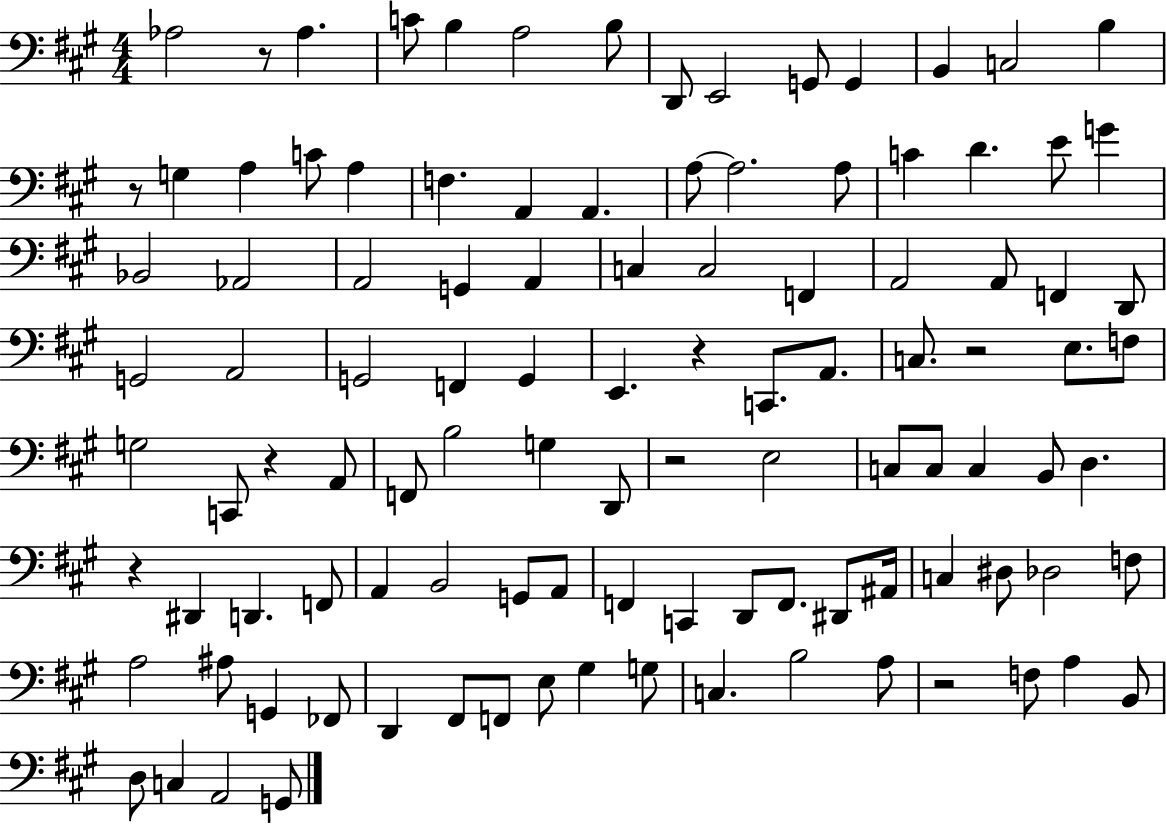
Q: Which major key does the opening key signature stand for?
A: A major